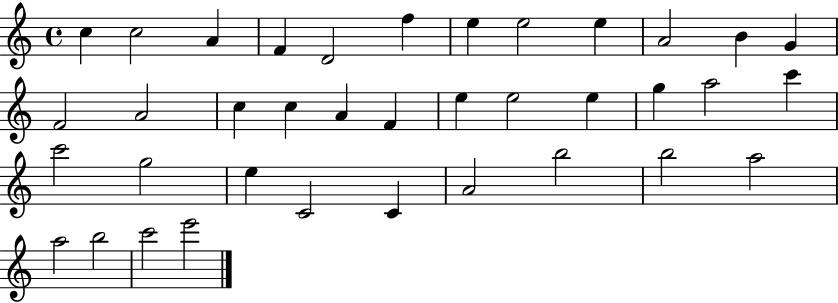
C5/q C5/h A4/q F4/q D4/h F5/q E5/q E5/h E5/q A4/h B4/q G4/q F4/h A4/h C5/q C5/q A4/q F4/q E5/q E5/h E5/q G5/q A5/h C6/q C6/h G5/h E5/q C4/h C4/q A4/h B5/h B5/h A5/h A5/h B5/h C6/h E6/h